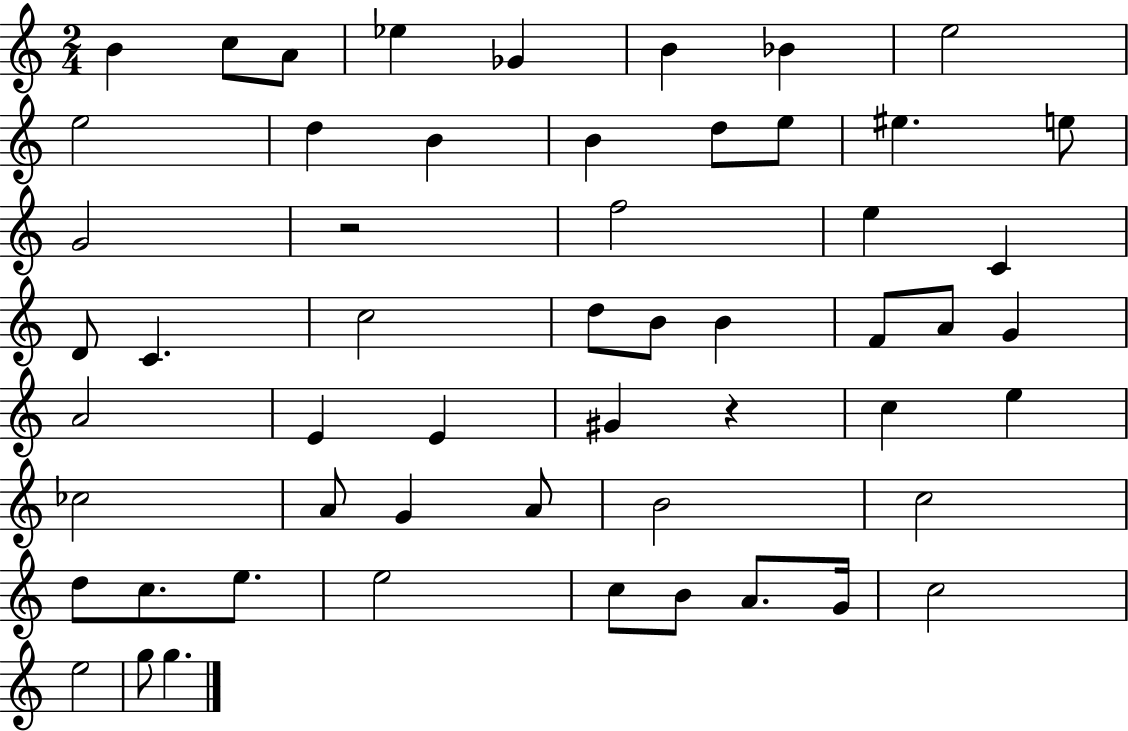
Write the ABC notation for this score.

X:1
T:
M:2/4
L:1/8
K:C
B2 c A | _e2 _G2 | B2 _B2 | e4 |
e4 | d2 B2 | B2 d e | ^e3 =e |
G4 | z4 | f4 | e2 C2 |
D C3 | c4 | d B B2 | F A G2 |
A4 | E2 E2 | ^G2 z2 | c2 e2 |
_c4 | A G2 A | B4 | c4 |
d c3/2 e3/2 | e4 | c B A3/2 G/2 | c4 |
e4 | g g3 |]